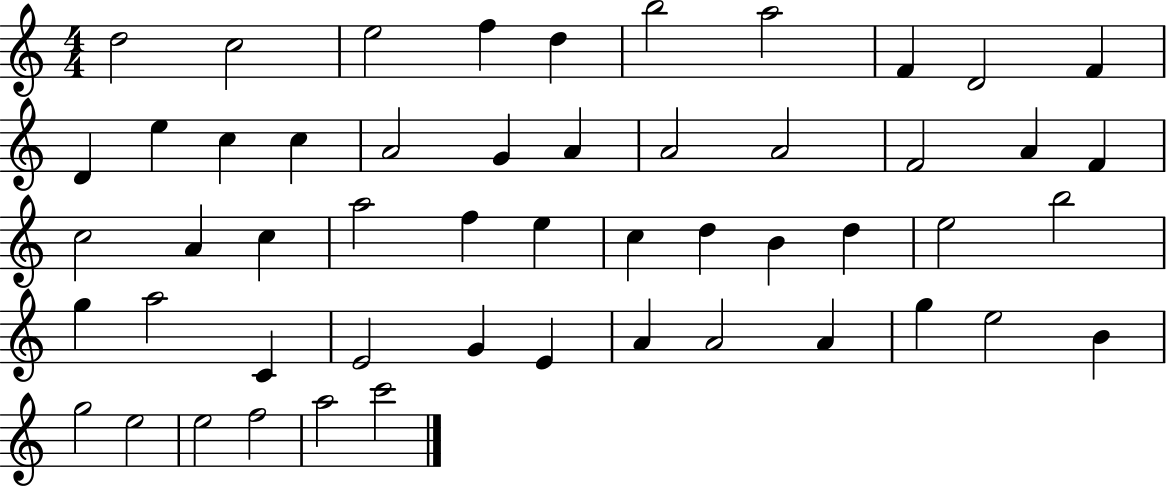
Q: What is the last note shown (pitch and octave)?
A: C6